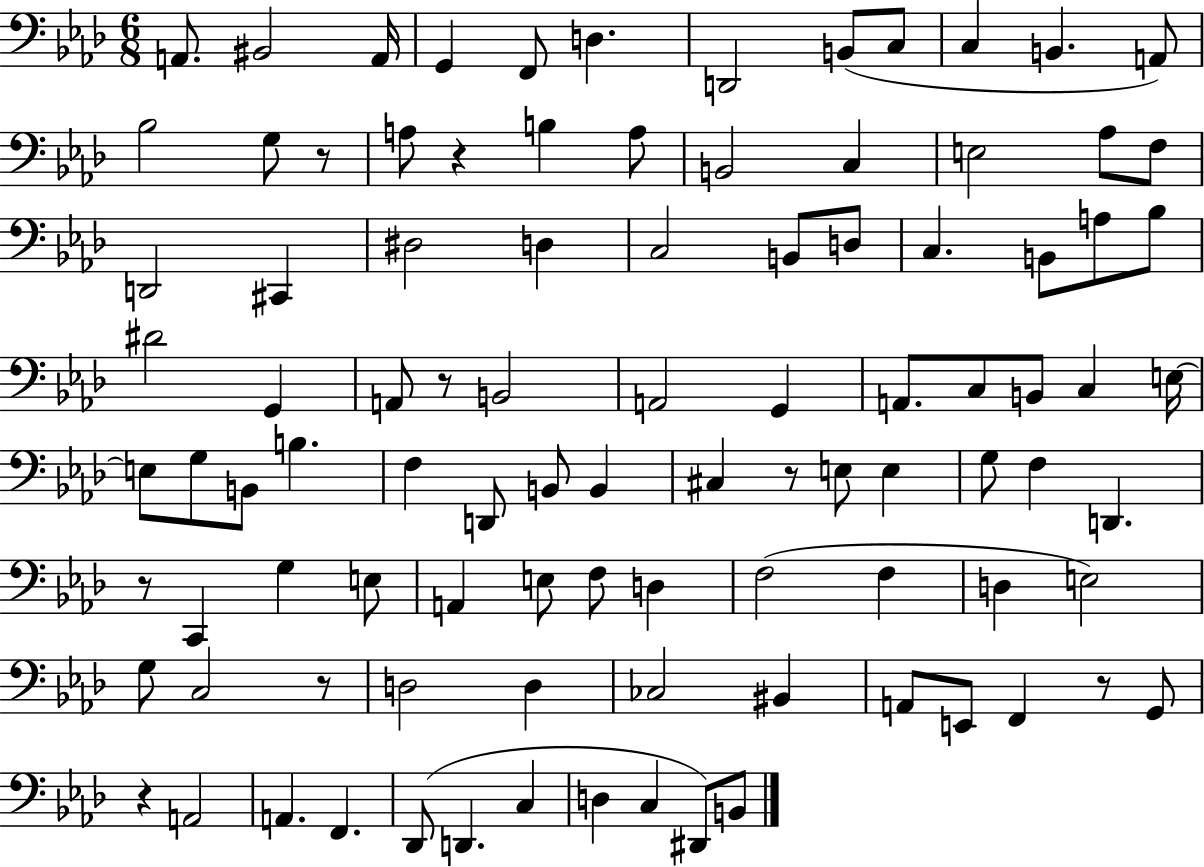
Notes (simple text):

A2/e. B#2/h A2/s G2/q F2/e D3/q. D2/h B2/e C3/e C3/q B2/q. A2/e Bb3/h G3/e R/e A3/e R/q B3/q A3/e B2/h C3/q E3/h Ab3/e F3/e D2/h C#2/q D#3/h D3/q C3/h B2/e D3/e C3/q. B2/e A3/e Bb3/e D#4/h G2/q A2/e R/e B2/h A2/h G2/q A2/e. C3/e B2/e C3/q E3/s E3/e G3/e B2/e B3/q. F3/q D2/e B2/e B2/q C#3/q R/e E3/e E3/q G3/e F3/q D2/q. R/e C2/q G3/q E3/e A2/q E3/e F3/e D3/q F3/h F3/q D3/q E3/h G3/e C3/h R/e D3/h D3/q Cb3/h B#2/q A2/e E2/e F2/q R/e G2/e R/q A2/h A2/q. F2/q. Db2/e D2/q. C3/q D3/q C3/q D#2/e B2/e